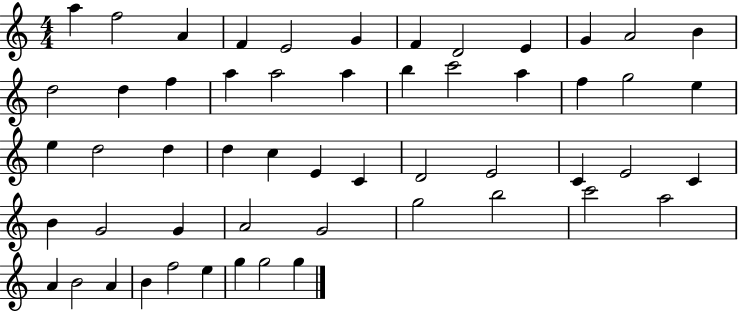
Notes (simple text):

A5/q F5/h A4/q F4/q E4/h G4/q F4/q D4/h E4/q G4/q A4/h B4/q D5/h D5/q F5/q A5/q A5/h A5/q B5/q C6/h A5/q F5/q G5/h E5/q E5/q D5/h D5/q D5/q C5/q E4/q C4/q D4/h E4/h C4/q E4/h C4/q B4/q G4/h G4/q A4/h G4/h G5/h B5/h C6/h A5/h A4/q B4/h A4/q B4/q F5/h E5/q G5/q G5/h G5/q